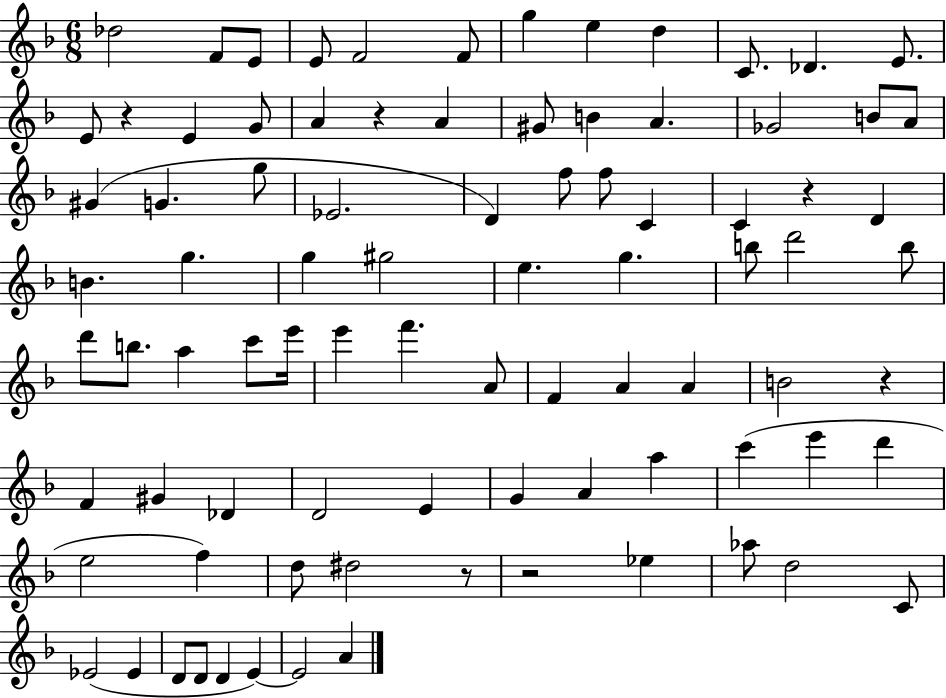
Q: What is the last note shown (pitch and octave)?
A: A4